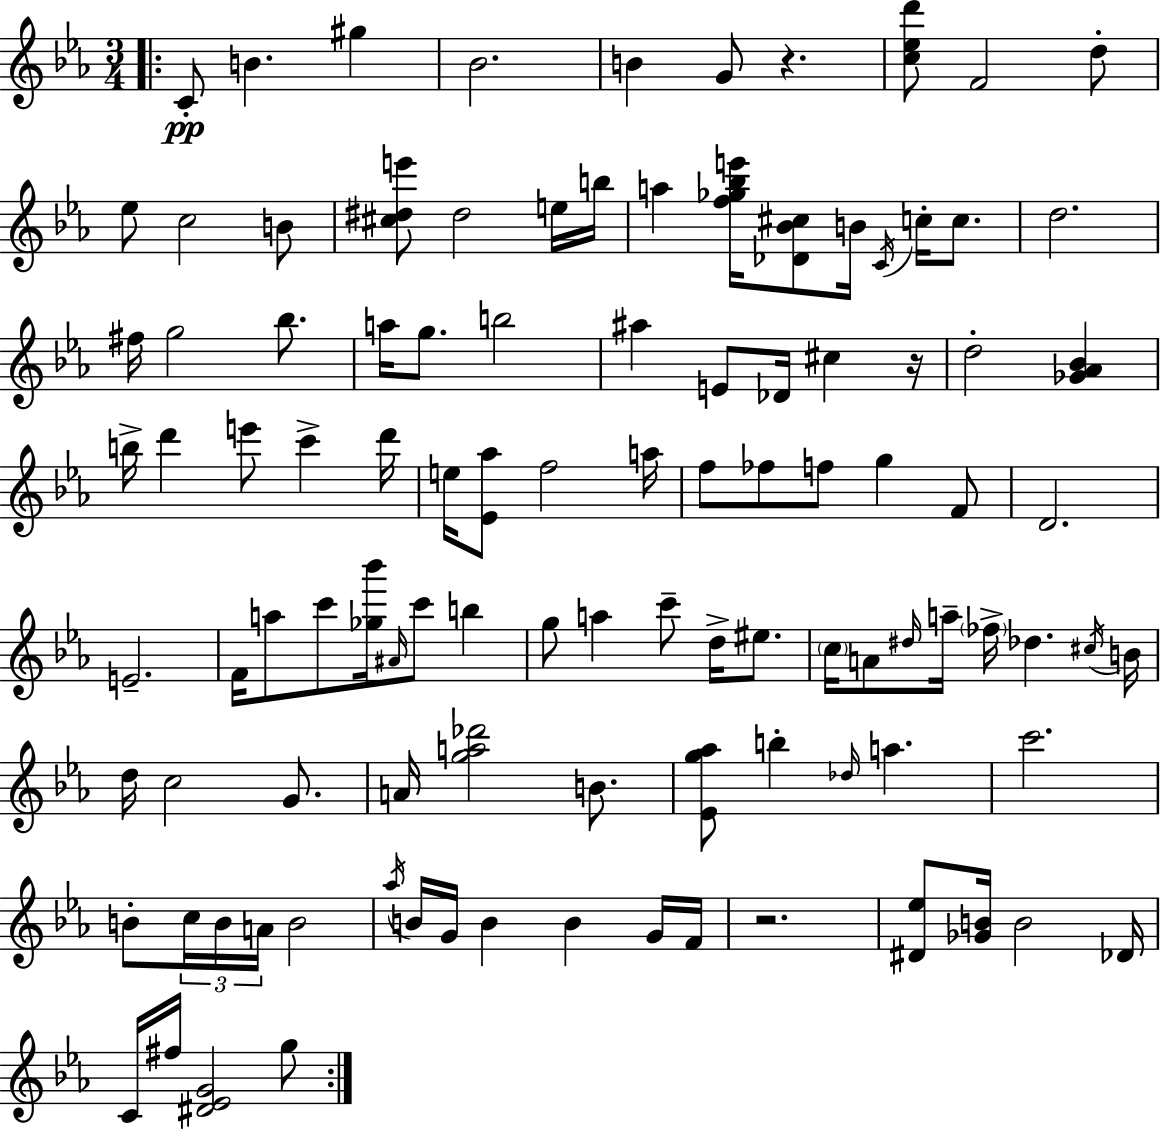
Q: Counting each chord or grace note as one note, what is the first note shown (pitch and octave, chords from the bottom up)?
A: C4